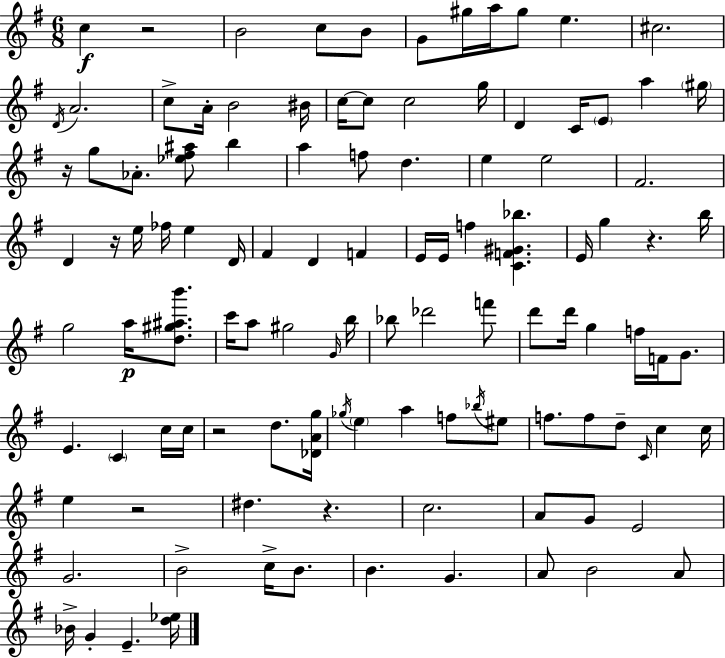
X:1
T:
M:6/8
L:1/8
K:Em
!f!c2 z4 | B4 c B | G ^g/2 a/2 ^g e3 | ^c6 |
{/D/2} A6 | !accent!c .A/2 B4 ^B/2 | c/2- c c4 g/2 | D2 C/2 E a2 ^g/2 |
z/2 g ._A3/2 [_ef^a] b2 | a2 =f d3 | e2 e4 | F6 |
D2 z/2 e/2 _f/2 e2 D/2 | F2 D2 =F2 | E/2 E/2 =f2 [C=F^G_b]3 | E/2 g2 z3 b/2 |
g4 !p!a/2 [d^g^ab']3/2 | c'/2 a ^g4 {=G/2} b/2 | _b _d'4 =f' | d' d'/2 g2 =f/2 =F/2 G3/2 |
E3 C2 c/2 c/2 | z4 d3/2 [_DAg]/2 | {/_g/2} e2 a2 =f {/_b/2} ^e | =f3/2 =f !tenuto!d {C/2} c2 c/2 |
e2 z4 | ^d3 z3 | c6 | A G E4 |
G6 | !accent!B4 !accent!c/2 B3/2 | B3 G3 | A B4 A |
!accent!_B/2 .G2 !tenuto!E3 [d_e]/2 |]